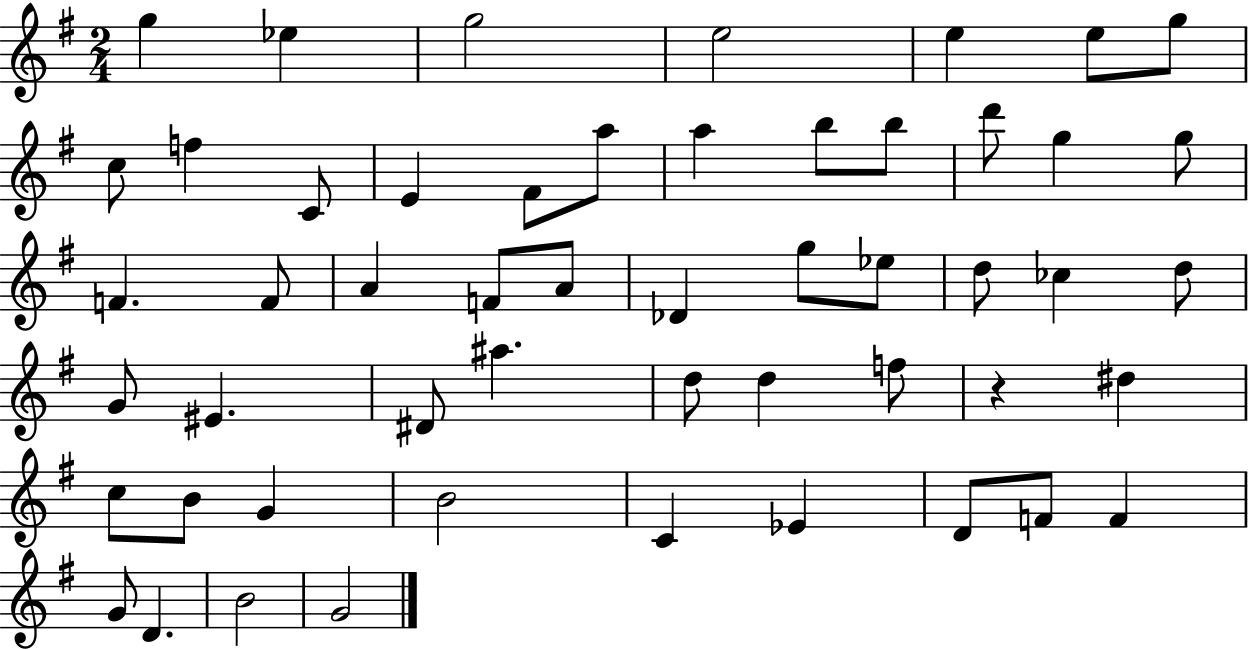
X:1
T:
M:2/4
L:1/8
K:G
g2 _e2 | g4 | e4 | e2 e g |
c =f2 C | E2 F a | a2 b b | d' g2 g |
=F3 =F | A2 =F A | _D2 g _e | d _c2 d |
G ^E3 | ^D ^a3 | d d2 =f | z2 ^d2 |
c B G2 | B4 | C2 _E2 | D =F =F2 |
G D3 | B4 | G4 |]